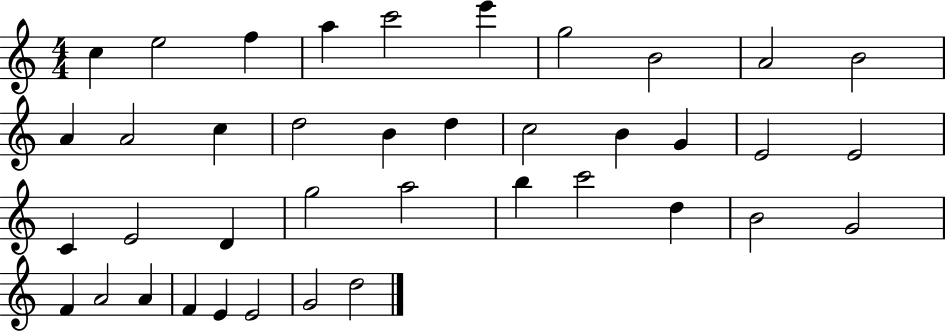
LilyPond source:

{
  \clef treble
  \numericTimeSignature
  \time 4/4
  \key c \major
  c''4 e''2 f''4 | a''4 c'''2 e'''4 | g''2 b'2 | a'2 b'2 | \break a'4 a'2 c''4 | d''2 b'4 d''4 | c''2 b'4 g'4 | e'2 e'2 | \break c'4 e'2 d'4 | g''2 a''2 | b''4 c'''2 d''4 | b'2 g'2 | \break f'4 a'2 a'4 | f'4 e'4 e'2 | g'2 d''2 | \bar "|."
}